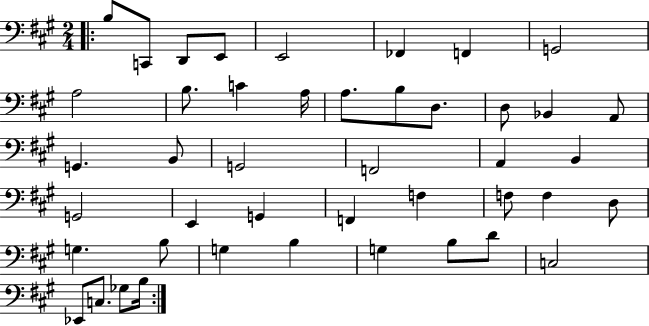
{
  \clef bass
  \numericTimeSignature
  \time 2/4
  \key a \major
  \repeat volta 2 { \bar ".|:" b8 c,8 d,8 e,8 | e,2 | fes,4 f,4 | g,2 | \break a2 | b8. c'4 a16 | a8. b8 d8. | d8 bes,4 a,8 | \break g,4. b,8 | g,2 | f,2 | a,4 b,4 | \break g,2 | e,4 g,4 | f,4 f4 | f8 f4 d8 | \break g4. b8 | g4 b4 | g4 b8 d'8 | c2 | \break ees,8 c8. ges8 b16 | }
}